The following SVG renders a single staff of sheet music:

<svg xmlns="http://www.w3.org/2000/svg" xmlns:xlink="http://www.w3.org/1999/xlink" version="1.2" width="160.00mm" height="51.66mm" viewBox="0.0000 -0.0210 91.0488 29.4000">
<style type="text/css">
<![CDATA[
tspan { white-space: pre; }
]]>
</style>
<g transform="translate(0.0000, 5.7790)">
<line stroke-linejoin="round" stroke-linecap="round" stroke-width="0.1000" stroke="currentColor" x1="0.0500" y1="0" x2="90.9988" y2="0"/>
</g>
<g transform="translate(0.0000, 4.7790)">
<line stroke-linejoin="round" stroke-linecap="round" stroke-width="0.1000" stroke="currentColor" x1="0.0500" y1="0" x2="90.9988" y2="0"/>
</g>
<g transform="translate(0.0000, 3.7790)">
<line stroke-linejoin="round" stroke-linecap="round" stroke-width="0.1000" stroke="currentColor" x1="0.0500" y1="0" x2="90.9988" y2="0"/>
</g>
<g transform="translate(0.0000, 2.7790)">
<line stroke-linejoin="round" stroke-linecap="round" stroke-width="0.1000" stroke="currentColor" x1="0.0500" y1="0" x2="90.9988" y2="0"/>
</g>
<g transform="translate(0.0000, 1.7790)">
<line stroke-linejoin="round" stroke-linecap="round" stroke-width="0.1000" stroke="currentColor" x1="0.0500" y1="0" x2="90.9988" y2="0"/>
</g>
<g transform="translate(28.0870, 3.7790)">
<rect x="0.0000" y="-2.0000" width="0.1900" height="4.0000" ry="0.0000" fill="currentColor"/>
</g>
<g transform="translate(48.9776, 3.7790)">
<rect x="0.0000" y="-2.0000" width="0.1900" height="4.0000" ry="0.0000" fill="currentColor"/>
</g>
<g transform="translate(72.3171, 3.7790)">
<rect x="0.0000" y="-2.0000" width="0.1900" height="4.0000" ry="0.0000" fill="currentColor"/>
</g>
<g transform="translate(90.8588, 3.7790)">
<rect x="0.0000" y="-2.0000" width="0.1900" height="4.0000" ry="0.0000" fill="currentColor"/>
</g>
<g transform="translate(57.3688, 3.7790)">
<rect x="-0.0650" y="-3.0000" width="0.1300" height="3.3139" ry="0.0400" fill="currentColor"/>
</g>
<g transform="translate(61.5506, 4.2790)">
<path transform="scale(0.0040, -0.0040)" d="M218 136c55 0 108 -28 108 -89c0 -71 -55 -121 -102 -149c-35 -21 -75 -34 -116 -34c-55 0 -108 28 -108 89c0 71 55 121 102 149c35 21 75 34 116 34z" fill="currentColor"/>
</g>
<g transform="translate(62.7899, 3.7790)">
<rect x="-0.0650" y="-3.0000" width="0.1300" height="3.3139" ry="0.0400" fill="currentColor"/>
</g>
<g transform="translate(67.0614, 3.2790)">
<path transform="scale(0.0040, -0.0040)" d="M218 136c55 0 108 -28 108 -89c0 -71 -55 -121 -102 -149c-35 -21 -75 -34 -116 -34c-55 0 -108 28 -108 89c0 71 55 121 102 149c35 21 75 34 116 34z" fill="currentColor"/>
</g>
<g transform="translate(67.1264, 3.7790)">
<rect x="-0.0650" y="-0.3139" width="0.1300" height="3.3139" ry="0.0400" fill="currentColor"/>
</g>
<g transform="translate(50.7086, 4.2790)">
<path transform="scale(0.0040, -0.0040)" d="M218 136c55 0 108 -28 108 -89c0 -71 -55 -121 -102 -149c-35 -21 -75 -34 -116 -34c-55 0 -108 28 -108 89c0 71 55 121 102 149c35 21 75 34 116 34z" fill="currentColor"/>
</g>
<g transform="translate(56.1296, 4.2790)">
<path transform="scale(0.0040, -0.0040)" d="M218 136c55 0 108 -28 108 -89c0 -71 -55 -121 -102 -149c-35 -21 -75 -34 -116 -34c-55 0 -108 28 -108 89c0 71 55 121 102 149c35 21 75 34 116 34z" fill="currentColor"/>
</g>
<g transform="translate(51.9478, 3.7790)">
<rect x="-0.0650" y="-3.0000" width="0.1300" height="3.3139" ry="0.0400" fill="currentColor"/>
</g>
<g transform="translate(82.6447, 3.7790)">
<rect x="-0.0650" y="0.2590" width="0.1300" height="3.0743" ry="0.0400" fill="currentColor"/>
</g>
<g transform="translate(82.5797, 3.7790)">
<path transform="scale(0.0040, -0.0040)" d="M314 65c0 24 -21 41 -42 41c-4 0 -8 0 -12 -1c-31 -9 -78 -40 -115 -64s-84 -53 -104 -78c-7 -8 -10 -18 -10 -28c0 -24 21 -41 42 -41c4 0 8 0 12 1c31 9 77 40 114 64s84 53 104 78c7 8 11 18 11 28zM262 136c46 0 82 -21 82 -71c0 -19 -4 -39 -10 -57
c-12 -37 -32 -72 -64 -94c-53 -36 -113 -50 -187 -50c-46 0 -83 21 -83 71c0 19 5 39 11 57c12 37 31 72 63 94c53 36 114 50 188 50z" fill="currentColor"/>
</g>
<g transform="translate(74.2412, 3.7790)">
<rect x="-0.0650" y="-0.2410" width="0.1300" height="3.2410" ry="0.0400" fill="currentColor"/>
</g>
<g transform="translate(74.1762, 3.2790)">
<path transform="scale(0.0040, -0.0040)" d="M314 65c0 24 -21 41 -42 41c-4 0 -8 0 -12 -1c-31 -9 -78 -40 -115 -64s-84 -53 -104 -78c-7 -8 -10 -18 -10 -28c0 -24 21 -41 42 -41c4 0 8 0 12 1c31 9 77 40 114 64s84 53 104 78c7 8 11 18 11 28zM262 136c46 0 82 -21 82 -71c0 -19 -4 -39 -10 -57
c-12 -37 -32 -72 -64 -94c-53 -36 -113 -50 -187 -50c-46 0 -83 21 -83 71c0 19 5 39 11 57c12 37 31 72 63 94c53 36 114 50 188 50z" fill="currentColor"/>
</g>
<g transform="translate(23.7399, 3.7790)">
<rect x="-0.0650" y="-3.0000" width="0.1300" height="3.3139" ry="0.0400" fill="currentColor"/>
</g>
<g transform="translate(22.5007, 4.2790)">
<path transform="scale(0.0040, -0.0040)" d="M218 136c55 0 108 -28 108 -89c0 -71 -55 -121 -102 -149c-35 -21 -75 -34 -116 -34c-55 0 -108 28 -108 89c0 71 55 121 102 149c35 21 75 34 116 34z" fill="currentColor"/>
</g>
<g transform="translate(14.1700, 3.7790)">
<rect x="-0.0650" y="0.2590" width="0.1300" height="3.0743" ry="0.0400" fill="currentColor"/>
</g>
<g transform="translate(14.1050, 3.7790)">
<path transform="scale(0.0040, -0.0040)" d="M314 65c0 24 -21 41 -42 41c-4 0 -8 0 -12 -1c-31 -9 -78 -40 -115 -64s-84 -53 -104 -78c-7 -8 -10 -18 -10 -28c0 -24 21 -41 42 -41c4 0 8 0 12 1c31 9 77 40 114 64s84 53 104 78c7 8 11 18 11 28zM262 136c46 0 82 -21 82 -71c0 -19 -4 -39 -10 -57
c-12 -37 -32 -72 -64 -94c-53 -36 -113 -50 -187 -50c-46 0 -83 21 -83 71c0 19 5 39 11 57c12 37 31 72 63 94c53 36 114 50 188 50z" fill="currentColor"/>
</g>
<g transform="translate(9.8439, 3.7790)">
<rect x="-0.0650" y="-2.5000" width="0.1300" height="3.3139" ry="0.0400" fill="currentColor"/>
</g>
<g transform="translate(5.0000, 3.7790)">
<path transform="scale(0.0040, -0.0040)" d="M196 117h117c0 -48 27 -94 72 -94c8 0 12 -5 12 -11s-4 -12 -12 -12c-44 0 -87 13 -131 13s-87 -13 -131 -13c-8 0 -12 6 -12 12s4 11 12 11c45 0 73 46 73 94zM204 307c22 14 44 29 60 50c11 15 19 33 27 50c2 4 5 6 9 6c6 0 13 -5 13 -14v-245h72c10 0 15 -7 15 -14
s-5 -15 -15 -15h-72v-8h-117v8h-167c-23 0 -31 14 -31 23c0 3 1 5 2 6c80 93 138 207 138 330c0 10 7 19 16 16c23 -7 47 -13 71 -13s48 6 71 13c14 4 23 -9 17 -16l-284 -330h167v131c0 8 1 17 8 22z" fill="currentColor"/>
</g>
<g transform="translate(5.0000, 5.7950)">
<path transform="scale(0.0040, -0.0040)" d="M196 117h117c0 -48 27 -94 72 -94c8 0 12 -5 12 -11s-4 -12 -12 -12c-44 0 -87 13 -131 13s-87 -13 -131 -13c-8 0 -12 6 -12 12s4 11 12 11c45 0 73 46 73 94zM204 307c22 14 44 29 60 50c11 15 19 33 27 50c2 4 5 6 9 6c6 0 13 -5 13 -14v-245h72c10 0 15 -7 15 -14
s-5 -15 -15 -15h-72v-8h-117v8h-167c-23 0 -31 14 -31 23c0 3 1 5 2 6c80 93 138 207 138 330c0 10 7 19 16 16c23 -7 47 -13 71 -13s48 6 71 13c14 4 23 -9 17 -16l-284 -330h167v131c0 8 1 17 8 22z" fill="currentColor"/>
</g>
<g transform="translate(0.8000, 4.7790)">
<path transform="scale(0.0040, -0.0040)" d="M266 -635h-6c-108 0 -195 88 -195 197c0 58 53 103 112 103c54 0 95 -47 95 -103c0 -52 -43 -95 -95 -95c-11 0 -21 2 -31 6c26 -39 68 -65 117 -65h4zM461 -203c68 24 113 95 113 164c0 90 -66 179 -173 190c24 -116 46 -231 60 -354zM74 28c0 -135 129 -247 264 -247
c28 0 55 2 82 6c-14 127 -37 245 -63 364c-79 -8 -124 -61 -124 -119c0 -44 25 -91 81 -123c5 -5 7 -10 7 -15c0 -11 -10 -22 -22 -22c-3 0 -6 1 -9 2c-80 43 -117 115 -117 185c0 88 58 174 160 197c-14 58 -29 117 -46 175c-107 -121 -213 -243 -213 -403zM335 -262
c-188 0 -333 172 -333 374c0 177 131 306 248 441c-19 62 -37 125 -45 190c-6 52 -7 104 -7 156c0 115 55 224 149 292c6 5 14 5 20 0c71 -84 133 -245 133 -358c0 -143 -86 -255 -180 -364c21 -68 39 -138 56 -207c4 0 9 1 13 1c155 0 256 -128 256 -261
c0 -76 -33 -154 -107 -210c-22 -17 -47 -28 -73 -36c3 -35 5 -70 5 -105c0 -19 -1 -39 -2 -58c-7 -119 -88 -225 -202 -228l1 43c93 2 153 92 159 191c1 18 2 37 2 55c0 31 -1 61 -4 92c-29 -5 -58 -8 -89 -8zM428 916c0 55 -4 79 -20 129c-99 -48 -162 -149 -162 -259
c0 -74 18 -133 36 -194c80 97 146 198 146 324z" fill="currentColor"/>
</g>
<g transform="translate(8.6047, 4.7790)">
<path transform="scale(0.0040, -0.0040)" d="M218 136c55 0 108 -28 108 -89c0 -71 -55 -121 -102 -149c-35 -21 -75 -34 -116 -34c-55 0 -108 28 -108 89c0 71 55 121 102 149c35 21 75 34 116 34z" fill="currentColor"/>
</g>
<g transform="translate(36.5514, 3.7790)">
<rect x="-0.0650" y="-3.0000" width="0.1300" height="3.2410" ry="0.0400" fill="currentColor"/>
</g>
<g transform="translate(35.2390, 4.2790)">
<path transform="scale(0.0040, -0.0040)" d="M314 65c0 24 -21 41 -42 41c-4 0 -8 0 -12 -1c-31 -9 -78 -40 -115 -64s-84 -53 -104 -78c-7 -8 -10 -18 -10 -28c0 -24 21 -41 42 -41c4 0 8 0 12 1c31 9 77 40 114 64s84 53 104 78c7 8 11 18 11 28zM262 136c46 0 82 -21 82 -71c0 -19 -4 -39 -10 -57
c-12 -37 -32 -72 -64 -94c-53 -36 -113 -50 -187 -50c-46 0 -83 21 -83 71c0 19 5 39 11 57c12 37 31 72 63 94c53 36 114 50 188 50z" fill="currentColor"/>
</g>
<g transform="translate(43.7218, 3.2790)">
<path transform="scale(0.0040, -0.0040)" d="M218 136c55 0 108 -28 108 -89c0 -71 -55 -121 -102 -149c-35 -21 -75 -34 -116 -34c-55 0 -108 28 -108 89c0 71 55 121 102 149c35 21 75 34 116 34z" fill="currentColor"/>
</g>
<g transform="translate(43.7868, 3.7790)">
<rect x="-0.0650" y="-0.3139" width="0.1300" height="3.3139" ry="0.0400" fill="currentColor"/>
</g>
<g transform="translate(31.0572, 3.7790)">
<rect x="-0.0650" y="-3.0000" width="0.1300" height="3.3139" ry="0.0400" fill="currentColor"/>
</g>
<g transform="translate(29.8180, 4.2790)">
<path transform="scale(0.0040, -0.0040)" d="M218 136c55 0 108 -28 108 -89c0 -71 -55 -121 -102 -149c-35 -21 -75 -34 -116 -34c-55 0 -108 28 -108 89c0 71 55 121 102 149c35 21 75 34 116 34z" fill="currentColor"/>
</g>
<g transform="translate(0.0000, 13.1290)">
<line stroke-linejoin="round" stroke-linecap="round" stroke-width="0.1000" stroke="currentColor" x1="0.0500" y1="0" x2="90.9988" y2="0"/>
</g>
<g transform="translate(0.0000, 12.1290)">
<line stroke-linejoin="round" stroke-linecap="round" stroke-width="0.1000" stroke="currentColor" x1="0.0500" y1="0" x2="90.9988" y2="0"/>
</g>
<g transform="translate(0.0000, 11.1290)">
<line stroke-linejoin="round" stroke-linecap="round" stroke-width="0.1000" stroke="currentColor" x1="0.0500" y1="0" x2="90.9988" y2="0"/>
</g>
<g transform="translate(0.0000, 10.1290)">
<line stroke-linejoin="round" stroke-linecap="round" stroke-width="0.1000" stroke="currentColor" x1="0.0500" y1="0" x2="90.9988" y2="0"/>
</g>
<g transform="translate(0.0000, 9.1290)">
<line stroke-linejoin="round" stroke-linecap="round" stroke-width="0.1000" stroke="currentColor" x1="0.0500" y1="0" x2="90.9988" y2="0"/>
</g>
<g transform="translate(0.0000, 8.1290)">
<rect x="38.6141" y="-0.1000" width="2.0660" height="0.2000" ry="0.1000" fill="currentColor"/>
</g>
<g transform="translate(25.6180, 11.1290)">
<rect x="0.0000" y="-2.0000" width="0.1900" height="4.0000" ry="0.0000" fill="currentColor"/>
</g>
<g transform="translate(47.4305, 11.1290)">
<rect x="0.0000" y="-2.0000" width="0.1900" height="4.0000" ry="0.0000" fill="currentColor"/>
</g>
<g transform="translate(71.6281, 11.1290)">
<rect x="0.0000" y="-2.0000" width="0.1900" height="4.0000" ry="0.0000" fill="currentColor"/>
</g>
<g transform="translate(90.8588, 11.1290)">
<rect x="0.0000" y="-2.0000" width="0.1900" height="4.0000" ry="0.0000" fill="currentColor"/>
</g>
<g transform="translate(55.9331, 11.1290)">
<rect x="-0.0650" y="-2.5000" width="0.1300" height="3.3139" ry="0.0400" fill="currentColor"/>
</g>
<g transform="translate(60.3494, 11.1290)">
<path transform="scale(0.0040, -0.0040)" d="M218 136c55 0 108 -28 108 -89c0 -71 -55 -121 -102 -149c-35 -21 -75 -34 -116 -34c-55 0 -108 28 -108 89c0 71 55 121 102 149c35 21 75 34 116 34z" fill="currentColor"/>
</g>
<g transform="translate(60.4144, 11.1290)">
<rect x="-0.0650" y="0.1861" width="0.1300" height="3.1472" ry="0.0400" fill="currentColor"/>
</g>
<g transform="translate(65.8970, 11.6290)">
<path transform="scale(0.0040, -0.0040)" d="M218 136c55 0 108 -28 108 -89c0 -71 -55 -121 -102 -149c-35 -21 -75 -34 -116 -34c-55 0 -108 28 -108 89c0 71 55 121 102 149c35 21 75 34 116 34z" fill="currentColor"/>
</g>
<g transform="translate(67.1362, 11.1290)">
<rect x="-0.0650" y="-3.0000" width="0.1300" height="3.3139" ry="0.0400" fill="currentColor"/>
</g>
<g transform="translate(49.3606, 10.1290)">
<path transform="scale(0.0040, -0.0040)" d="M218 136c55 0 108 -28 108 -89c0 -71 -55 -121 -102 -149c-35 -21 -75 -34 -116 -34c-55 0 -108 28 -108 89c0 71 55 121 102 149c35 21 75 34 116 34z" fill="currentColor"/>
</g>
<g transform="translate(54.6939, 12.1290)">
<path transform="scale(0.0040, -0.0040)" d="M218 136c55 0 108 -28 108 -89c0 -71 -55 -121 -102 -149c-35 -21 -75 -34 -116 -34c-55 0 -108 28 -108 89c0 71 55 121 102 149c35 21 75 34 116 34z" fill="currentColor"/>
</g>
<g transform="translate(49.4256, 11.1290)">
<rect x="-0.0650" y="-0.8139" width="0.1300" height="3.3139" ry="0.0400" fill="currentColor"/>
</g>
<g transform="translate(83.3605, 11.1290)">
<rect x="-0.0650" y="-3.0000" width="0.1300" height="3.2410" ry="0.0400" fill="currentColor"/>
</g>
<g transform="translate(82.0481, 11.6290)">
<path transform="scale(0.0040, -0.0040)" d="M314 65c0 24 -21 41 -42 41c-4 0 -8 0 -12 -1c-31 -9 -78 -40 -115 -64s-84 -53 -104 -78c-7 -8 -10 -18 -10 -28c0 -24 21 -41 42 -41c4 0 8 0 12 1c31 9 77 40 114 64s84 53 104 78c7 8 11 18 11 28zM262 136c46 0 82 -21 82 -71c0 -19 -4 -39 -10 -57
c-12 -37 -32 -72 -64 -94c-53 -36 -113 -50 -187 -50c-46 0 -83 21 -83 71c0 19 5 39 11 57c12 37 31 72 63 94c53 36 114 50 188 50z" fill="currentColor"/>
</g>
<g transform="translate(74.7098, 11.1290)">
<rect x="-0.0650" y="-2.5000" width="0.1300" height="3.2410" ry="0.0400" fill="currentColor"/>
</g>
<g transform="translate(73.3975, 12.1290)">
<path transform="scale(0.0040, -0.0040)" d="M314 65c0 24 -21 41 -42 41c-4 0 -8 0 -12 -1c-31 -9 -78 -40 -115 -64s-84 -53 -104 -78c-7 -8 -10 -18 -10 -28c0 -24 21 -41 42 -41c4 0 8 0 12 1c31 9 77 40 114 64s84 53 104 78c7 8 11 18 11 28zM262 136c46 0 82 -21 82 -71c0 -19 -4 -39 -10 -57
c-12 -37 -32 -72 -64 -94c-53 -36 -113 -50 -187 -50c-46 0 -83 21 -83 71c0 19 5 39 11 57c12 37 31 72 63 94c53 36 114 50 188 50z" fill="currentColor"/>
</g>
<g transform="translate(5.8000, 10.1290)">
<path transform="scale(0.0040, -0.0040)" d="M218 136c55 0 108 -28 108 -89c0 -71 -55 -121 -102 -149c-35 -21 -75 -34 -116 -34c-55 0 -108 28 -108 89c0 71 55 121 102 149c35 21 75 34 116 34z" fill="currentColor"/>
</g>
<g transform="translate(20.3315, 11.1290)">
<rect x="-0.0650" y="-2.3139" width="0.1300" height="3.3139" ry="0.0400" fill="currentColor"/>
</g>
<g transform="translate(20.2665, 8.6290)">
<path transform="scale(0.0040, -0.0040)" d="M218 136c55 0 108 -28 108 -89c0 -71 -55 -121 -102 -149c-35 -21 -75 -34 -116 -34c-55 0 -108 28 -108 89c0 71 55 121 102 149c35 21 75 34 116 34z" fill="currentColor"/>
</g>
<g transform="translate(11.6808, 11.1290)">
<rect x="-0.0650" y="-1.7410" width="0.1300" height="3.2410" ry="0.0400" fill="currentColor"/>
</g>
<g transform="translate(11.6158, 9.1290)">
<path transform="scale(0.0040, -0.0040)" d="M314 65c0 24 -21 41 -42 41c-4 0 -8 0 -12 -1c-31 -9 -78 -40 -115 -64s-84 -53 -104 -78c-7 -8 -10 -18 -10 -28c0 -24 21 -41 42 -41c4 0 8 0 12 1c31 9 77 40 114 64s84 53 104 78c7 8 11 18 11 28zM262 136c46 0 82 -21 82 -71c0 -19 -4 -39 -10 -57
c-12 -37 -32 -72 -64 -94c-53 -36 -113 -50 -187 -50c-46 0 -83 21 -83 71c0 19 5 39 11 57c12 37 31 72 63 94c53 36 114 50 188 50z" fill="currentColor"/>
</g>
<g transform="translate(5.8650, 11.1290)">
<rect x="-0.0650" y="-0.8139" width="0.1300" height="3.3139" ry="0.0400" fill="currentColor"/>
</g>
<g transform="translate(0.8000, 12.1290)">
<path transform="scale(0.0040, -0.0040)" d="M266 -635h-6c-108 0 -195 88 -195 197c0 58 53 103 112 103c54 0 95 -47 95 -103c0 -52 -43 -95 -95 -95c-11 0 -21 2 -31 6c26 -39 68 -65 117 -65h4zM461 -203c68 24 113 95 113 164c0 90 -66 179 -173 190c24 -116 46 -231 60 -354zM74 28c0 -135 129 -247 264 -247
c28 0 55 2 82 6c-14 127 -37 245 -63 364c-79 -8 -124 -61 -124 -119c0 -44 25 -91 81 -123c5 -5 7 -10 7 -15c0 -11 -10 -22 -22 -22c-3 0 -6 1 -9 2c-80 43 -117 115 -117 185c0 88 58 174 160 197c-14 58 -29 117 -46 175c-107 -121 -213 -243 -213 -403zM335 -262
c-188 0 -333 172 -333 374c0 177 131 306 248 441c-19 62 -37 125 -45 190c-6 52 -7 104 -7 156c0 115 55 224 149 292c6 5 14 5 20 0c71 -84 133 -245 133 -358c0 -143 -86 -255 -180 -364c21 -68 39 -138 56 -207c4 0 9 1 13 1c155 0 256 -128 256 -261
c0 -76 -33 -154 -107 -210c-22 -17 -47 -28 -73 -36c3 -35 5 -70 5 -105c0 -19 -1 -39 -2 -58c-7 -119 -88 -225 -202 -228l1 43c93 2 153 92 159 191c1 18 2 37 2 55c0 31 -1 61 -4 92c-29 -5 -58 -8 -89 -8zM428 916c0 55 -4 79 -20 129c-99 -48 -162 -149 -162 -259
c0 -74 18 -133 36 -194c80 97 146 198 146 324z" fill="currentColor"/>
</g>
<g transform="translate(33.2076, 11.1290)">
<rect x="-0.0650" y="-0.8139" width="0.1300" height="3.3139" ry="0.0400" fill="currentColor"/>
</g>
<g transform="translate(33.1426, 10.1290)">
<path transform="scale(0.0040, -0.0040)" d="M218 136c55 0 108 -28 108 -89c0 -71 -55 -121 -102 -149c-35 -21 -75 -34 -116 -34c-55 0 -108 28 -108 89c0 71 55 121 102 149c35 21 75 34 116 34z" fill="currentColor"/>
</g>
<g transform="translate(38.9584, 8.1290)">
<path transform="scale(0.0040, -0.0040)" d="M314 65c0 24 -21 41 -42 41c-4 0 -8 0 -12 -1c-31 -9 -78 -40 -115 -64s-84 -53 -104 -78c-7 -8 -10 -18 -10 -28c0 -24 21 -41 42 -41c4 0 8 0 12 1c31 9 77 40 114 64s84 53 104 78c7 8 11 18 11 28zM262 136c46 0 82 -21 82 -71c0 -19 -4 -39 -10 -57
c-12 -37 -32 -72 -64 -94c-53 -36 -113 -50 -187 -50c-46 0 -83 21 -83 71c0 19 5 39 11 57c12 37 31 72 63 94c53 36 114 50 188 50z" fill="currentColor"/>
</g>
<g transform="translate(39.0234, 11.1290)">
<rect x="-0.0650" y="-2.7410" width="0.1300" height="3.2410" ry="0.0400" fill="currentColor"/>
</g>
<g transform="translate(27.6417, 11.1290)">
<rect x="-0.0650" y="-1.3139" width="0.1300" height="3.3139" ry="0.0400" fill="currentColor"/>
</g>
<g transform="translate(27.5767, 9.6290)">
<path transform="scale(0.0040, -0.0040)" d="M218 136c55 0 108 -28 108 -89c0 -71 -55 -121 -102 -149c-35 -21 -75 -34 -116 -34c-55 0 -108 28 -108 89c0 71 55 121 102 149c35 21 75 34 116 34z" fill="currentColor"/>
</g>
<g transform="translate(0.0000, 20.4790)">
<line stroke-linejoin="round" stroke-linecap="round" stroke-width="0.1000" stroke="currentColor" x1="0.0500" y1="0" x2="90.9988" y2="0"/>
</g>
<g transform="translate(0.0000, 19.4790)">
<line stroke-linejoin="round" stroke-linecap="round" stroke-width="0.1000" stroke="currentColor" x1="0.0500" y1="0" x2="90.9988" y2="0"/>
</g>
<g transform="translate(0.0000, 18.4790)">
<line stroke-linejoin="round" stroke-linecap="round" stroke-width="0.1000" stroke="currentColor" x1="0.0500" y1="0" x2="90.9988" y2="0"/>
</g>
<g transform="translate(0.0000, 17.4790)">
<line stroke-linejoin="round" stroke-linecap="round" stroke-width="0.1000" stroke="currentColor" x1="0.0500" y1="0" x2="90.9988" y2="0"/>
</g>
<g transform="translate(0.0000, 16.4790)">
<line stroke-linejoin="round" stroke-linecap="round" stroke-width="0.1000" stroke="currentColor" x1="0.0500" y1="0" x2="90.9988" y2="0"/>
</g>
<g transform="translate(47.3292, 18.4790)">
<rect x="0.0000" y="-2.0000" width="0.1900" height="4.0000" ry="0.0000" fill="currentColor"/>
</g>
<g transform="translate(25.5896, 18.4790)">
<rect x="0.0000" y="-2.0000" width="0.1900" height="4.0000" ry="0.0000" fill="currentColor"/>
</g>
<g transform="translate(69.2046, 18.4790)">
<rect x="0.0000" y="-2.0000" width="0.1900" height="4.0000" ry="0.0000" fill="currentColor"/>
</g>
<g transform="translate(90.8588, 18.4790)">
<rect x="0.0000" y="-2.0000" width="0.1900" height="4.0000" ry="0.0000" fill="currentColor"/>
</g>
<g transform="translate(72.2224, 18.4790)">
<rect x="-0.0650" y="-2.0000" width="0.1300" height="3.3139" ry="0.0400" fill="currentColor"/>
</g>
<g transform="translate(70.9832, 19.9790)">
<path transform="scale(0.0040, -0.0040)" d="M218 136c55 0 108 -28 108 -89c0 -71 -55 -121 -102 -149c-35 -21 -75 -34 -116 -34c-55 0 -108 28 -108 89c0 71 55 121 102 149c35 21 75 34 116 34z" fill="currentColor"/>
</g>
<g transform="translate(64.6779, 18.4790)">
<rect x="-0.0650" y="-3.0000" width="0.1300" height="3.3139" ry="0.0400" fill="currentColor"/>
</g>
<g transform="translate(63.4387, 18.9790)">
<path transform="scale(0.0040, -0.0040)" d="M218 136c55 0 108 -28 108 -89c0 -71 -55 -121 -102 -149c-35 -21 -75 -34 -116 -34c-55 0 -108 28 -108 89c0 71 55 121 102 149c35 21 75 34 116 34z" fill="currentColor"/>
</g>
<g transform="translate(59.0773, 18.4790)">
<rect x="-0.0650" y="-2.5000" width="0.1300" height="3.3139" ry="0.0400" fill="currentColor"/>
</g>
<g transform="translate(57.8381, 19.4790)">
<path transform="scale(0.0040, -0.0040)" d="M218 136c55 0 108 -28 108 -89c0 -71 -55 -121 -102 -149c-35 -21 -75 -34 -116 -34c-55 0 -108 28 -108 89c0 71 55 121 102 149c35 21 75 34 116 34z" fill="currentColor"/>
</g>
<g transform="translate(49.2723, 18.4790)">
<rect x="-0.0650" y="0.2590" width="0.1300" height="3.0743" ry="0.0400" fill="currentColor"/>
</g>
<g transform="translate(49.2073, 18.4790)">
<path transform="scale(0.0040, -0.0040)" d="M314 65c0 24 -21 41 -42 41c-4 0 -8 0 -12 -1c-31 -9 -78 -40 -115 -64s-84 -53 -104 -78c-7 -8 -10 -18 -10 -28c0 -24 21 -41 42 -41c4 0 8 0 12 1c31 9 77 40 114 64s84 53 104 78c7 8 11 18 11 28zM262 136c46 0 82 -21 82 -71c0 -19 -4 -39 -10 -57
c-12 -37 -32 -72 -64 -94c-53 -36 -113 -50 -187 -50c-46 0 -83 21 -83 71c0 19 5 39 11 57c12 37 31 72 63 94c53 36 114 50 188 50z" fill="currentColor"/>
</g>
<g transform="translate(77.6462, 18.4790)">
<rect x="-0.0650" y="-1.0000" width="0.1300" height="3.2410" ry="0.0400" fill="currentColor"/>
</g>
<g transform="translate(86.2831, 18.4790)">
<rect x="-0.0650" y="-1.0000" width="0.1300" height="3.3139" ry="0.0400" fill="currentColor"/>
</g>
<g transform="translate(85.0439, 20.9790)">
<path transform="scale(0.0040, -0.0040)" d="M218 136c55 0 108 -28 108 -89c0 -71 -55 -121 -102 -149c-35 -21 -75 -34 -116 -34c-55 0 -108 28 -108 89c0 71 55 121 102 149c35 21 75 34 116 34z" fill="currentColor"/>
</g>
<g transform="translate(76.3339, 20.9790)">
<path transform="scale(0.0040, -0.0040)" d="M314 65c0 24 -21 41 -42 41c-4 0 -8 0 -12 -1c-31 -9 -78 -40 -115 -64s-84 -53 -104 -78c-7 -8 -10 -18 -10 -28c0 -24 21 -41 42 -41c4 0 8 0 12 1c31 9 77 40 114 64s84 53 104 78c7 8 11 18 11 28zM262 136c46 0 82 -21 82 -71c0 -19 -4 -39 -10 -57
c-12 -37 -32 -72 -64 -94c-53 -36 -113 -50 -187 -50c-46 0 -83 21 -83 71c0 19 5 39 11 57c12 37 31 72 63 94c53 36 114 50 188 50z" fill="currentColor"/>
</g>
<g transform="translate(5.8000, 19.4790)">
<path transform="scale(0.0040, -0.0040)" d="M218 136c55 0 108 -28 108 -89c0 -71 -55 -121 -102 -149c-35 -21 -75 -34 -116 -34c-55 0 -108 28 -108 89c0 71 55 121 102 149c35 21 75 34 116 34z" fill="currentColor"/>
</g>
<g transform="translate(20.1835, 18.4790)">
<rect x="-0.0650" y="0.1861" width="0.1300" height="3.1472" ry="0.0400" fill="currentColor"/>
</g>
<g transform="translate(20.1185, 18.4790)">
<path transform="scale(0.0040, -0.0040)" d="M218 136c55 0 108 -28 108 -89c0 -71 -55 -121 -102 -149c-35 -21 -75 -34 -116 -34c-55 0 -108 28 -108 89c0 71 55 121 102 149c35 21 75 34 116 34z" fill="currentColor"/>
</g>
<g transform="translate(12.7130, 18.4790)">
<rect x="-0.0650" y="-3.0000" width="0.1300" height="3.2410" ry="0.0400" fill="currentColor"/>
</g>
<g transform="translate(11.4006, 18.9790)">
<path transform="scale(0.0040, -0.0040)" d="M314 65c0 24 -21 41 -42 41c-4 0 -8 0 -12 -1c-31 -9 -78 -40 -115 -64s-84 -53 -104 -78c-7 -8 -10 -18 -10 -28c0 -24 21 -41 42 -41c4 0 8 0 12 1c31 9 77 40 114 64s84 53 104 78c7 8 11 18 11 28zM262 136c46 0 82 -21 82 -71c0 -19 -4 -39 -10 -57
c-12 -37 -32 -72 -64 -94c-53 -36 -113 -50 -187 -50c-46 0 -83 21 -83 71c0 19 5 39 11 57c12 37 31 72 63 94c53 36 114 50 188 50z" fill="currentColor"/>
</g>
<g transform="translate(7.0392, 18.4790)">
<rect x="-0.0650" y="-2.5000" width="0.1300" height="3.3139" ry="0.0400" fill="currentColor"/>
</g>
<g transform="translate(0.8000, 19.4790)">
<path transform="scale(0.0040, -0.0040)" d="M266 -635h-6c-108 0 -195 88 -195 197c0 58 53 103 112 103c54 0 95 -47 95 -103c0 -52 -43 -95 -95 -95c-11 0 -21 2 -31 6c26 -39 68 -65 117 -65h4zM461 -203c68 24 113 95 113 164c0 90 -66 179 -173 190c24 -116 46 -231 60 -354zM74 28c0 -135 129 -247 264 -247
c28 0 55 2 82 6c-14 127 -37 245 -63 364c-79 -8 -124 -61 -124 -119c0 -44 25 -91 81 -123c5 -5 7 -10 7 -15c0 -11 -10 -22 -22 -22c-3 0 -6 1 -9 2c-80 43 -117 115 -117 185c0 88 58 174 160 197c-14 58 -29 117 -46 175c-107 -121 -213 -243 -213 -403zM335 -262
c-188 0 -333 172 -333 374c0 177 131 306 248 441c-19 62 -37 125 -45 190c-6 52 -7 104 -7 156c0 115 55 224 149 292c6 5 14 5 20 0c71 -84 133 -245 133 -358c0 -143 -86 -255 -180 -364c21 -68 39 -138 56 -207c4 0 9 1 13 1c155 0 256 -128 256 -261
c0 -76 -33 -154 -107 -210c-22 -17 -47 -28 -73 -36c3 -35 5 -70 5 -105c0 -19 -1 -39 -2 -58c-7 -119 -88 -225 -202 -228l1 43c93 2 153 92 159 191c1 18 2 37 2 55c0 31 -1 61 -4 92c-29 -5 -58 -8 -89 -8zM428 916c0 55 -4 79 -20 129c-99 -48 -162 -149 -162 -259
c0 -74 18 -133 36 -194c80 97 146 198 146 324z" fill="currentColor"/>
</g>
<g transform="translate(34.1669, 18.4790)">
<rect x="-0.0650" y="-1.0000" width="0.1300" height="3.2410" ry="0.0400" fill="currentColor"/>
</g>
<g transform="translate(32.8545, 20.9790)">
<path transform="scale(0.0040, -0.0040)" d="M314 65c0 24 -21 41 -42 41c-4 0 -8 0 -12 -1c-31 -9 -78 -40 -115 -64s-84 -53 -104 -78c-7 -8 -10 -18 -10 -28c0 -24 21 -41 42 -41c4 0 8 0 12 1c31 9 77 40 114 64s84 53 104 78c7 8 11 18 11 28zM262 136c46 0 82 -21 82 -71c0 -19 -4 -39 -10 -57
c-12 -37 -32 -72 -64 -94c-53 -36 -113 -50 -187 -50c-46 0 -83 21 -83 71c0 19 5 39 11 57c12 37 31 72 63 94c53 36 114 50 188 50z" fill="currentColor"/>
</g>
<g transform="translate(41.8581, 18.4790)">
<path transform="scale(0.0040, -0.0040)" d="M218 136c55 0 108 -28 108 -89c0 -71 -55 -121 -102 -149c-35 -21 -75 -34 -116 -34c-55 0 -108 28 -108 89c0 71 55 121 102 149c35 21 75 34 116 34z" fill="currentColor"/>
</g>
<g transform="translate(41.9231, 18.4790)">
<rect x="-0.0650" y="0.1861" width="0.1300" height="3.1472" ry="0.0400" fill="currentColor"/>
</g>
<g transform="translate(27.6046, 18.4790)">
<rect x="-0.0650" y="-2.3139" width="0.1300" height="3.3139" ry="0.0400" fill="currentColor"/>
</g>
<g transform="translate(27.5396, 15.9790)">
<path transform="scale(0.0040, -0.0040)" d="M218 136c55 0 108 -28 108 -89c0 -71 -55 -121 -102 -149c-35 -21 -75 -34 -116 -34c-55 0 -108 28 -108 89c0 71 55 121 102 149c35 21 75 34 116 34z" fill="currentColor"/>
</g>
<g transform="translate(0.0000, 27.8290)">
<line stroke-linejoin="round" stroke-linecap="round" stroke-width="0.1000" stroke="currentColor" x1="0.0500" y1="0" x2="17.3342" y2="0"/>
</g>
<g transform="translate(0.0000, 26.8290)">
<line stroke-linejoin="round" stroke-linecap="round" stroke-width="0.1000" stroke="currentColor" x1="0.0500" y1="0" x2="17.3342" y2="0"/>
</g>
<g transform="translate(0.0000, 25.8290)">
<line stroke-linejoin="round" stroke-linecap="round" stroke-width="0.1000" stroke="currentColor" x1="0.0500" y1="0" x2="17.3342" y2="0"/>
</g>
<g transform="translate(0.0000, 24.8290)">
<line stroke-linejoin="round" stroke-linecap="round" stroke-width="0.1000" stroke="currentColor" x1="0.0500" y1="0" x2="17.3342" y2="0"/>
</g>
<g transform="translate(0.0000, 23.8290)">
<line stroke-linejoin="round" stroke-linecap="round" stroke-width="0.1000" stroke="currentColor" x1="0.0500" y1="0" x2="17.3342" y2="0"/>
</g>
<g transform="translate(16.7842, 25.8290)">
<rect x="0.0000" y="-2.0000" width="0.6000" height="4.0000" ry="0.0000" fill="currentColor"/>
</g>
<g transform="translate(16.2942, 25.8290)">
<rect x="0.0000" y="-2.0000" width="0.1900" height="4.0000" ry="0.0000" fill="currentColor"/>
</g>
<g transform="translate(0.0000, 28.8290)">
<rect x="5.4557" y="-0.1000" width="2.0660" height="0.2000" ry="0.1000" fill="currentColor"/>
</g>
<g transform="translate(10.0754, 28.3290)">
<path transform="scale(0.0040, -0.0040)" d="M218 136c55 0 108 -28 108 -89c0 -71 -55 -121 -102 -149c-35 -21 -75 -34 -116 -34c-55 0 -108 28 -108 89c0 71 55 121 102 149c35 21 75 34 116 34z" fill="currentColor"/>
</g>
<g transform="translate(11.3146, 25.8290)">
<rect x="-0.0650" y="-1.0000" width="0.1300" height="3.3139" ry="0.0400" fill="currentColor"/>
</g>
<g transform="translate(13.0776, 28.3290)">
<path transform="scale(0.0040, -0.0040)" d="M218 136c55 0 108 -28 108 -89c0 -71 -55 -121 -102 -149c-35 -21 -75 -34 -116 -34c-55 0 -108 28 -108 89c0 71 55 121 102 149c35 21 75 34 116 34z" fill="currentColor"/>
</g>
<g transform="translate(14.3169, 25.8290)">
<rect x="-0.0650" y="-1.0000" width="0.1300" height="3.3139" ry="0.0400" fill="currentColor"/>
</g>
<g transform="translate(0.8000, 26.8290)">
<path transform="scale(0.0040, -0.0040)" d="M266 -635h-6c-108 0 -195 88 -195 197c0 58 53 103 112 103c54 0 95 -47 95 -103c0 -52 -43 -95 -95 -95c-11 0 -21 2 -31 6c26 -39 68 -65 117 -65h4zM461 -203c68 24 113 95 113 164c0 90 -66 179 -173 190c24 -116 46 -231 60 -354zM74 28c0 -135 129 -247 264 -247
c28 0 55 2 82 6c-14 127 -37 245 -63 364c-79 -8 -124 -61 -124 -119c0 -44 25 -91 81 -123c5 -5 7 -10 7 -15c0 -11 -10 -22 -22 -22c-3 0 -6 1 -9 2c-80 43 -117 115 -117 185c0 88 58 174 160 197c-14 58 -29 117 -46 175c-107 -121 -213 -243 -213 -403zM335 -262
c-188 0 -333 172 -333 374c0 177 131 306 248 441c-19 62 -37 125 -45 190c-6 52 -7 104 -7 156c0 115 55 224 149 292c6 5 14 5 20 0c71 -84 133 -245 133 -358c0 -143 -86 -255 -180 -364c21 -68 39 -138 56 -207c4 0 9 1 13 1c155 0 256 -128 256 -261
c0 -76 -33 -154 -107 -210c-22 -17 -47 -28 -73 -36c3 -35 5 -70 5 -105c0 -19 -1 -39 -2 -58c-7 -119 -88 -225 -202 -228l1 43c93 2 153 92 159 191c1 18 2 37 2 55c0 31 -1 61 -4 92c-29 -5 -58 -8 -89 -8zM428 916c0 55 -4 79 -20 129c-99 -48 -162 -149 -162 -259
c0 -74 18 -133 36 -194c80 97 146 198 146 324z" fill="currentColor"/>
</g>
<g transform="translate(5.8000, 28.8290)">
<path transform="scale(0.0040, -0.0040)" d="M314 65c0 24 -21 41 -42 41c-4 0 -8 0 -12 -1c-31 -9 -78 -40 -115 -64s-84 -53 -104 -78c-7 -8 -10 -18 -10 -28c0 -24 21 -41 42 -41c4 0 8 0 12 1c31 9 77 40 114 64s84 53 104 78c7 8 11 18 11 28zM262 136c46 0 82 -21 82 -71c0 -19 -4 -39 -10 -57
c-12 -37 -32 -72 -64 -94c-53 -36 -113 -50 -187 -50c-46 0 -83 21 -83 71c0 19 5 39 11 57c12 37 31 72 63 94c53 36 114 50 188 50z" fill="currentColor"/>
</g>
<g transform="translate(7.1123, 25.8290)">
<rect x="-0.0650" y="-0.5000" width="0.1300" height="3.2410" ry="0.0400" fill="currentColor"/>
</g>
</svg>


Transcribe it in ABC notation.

X:1
T:
M:4/4
L:1/8
K:C
G2 B4 A2 | A2 A4 c2 | A2 A2 A2 c2 | c4 B4 |
d2 f4 g2 | e2 d2 a4 | d2 G2 B2 A2 | G4 A4 |
G2 A4 B2 | g2 D4 B2 | B4 G2 A2 | F2 D4 D2 |
C4 D2 D2 |]